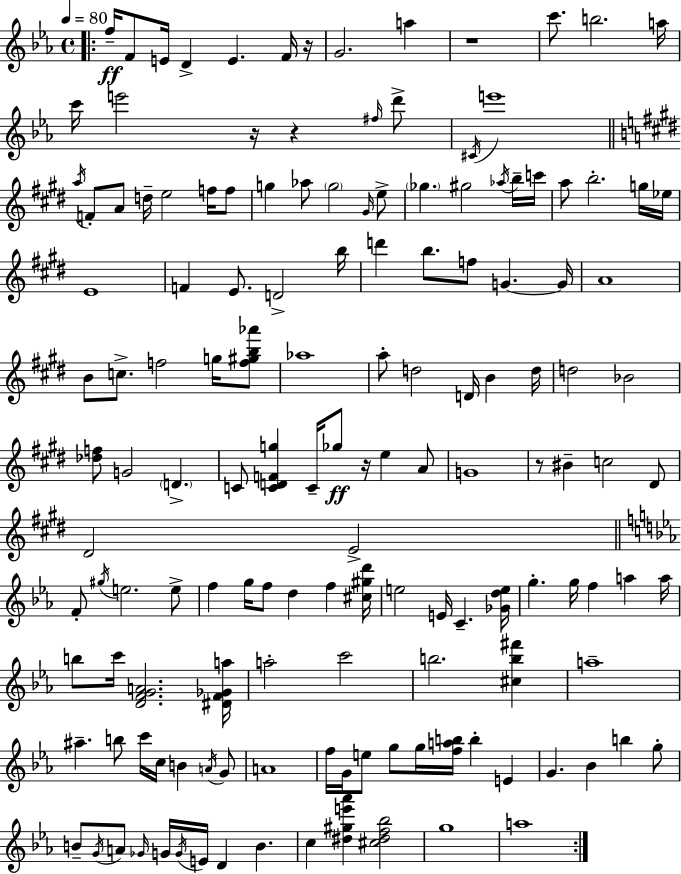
{
  \clef treble
  \time 4/4
  \defaultTimeSignature
  \key ees \major
  \tempo 4 = 80
  \repeat volta 2 { \bar ".|:" f''16--\ff f'8 e'16 d'4-> e'4. f'16 r16 | g'2. a''4 | r1 | c'''8. b''2. a''16 | \break c'''16 e'''2 r16 r4 \grace { fis''16 } d'''8-> | \acciaccatura { cis'16 } e'''1 | \bar "||" \break \key e \major \acciaccatura { a''16 } f'8-. a'8 d''16-- e''2 f''16 f''8 | g''4 aes''8 \parenthesize g''2 \grace { gis'16 } e''8-> | \parenthesize ges''4. gis''2 \acciaccatura { aes''16 } b''16-- c'''16 | a''8 b''2.-. g''16 ees''16 | \break e'1 | f'4 e'8. d'2-> b''16 | d'''4 b''8. f''8 g'4.~ g'16 | a'1 | \break b'8 c''8.-> f''2 g''16 <f'' gis'' b'' aes'''>8 | aes''1 | a''8-. d''2 d'16 b'4 d''16 | d''2 bes'2 | \break <des'' f''>8 g'2 \parenthesize d'4.-> | c'8 <c' d' f' g''>4 c'16-- ges''8\ff r16 e''4 a'8 | g'1 | r8 bis'4-- c''2 dis'8 | \break dis'2 e'2-> | \bar "||" \break \key ees \major f'8-. \acciaccatura { gis''16 } e''2. e''8-> | f''4 g''16 f''8 d''4 f''4 <cis'' gis'' d'''>16 | e''2 e'16 c'4.-- <ges' d'' e''>16 | g''4.-. g''16 f''4 a''4 a''16 | \break b''8 c'''16 <d' f' g' a'>2. <dis' f' ges' a''>16 | a''2-. c'''2 | b''2. <cis'' b'' fis'''>4 | a''1-- | \break ais''4.-- b''8 c'''16 c''16 b'4 \acciaccatura { a'16 } g'8 | a'1 | f''16 g'16 e''8 g''8 g''16 <f'' a'' b''>16 b''4-. e'4 | g'4. bes'4 b''4 g''8-. | \break b'8-- \acciaccatura { g'16 } a'8 \grace { ges'16 } g'16 \acciaccatura { g'16 } e'16 d'4 b'4. | c''4 <dis'' gis'' e''' aes'''>4 <cis'' dis'' f'' bes''>2 | g''1 | a''1 | \break }
}